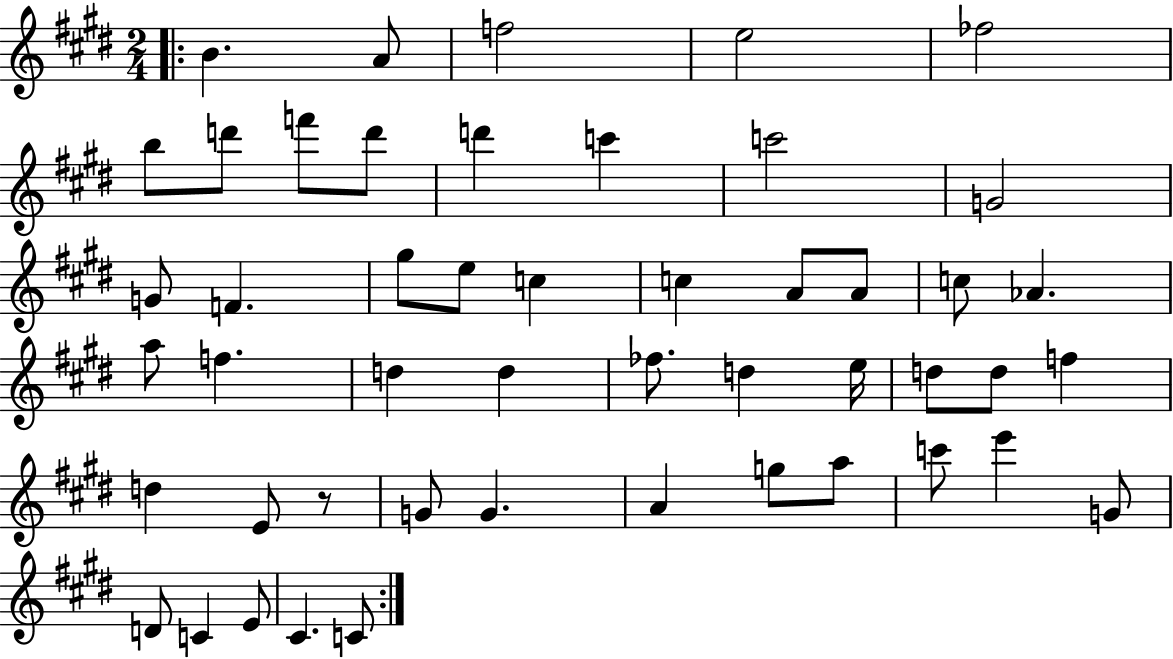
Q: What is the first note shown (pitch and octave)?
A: B4